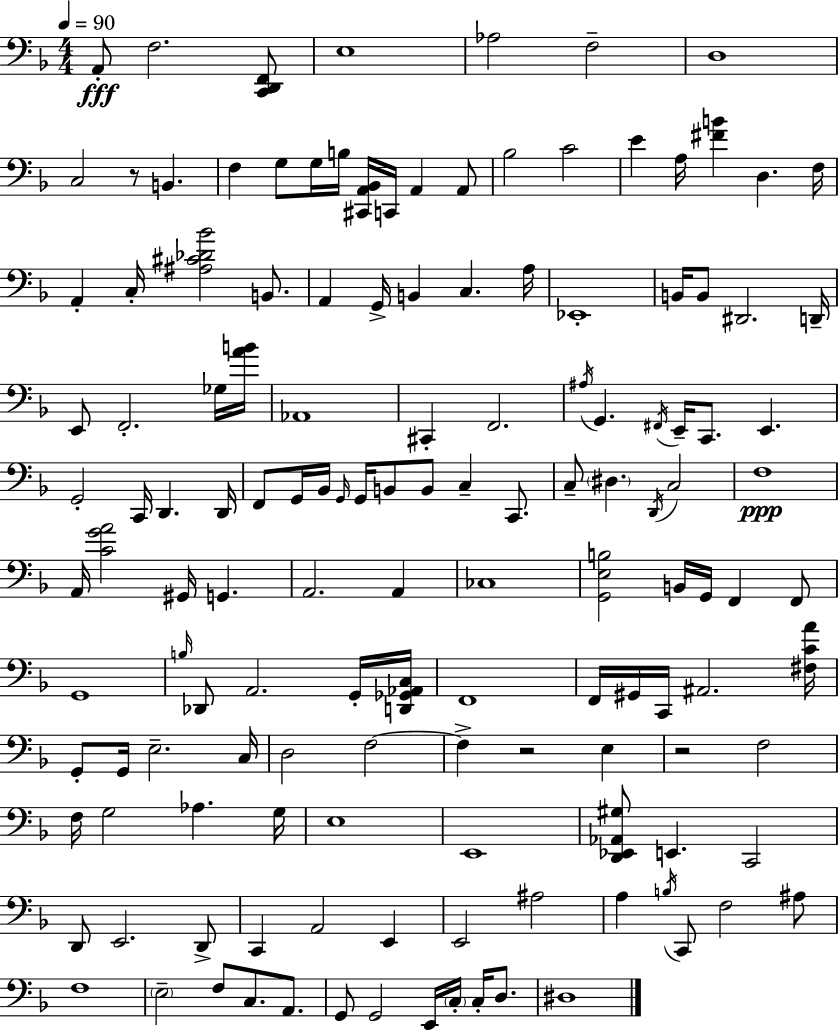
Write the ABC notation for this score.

X:1
T:
M:4/4
L:1/8
Q:1/4=90
K:F clef=bass
!fff!.A,, F,6 [C,,D,,F,,] | E,8 | _A,4 !tenuto!F,4 | D,8 |
C,4 z =B,,3 | F,2 G, G,/2 =B,/2 [^C,,A,,_B,,]/2 =C,,/2 A,,2 A,, | B,4 C4 | E2 A,/2 [^F=B]2 D,3 =F,/2 |
.A,,2 .C,/2 [^A,^C_DB]4 =B,,3/2 | A,,2 !accent!G,,/2 =B,,2 C,3 A,/2 | ._E,,8 | =B,,/2 =B,, ^D,,6 !tenuto!=D,,/2 |
E,, .F,,6 _G,/2 [A=B]/2 | _A,,8 | .^C,,2 F,,6 | {/^A,/2} G,,3 {/^F,,/2} !tenuto!E,,/2 C,,3/2 E,,3 |
.G,,4 C,,/2 D,,3 D,,/2 | F,, G,,/2 B,,/2 {G,,/2} G,,/2 =B,, =B,, !tenuto!C,2 C,,3/2 | !tenuto!C, ^D,3 {/=D,,/2} C,4 | !ppp!F,8 |
A,,/2 [CGA]4 ^G,,/2 =G,,3 | A,,6 A,,2 | _C,8 | [G,,E,=B,]4 =B,,/2 G,,/2 F,,2 F,, |
G,,8 | {=B,/2} _D,, A,,6 .G,,/2 [=D,,_G,,_A,,C,]/2 | F,,8 | F,,/2 ^G,,/2 C,,/2 ^A,,6 [^F,C=A]/2 |
.G,, G,,/2 !tenuto!E,6 C,/2 | D,4 F,4- | !accent!F,2 z4 E,2 | z4 F,4 |
F,/2 G,4 _A,3 G,/2 | E,8 | E,,8 | [D,,_E,,_A,,^G,] =E,,3 C,,4 |
D,, E,,6 !accent!D,, | C,,2 A,,4 E,,2 | E,,4 ^A,4 | A,2 {/=B,/2} C,, F,4 ^A, |
F,8 | !tenuto!E,4 F, C,3/2 A,,3/2 | G,, G,,4 E,,/2 .C,/2 .C,/2 D,3/2 | ^D,8 |]